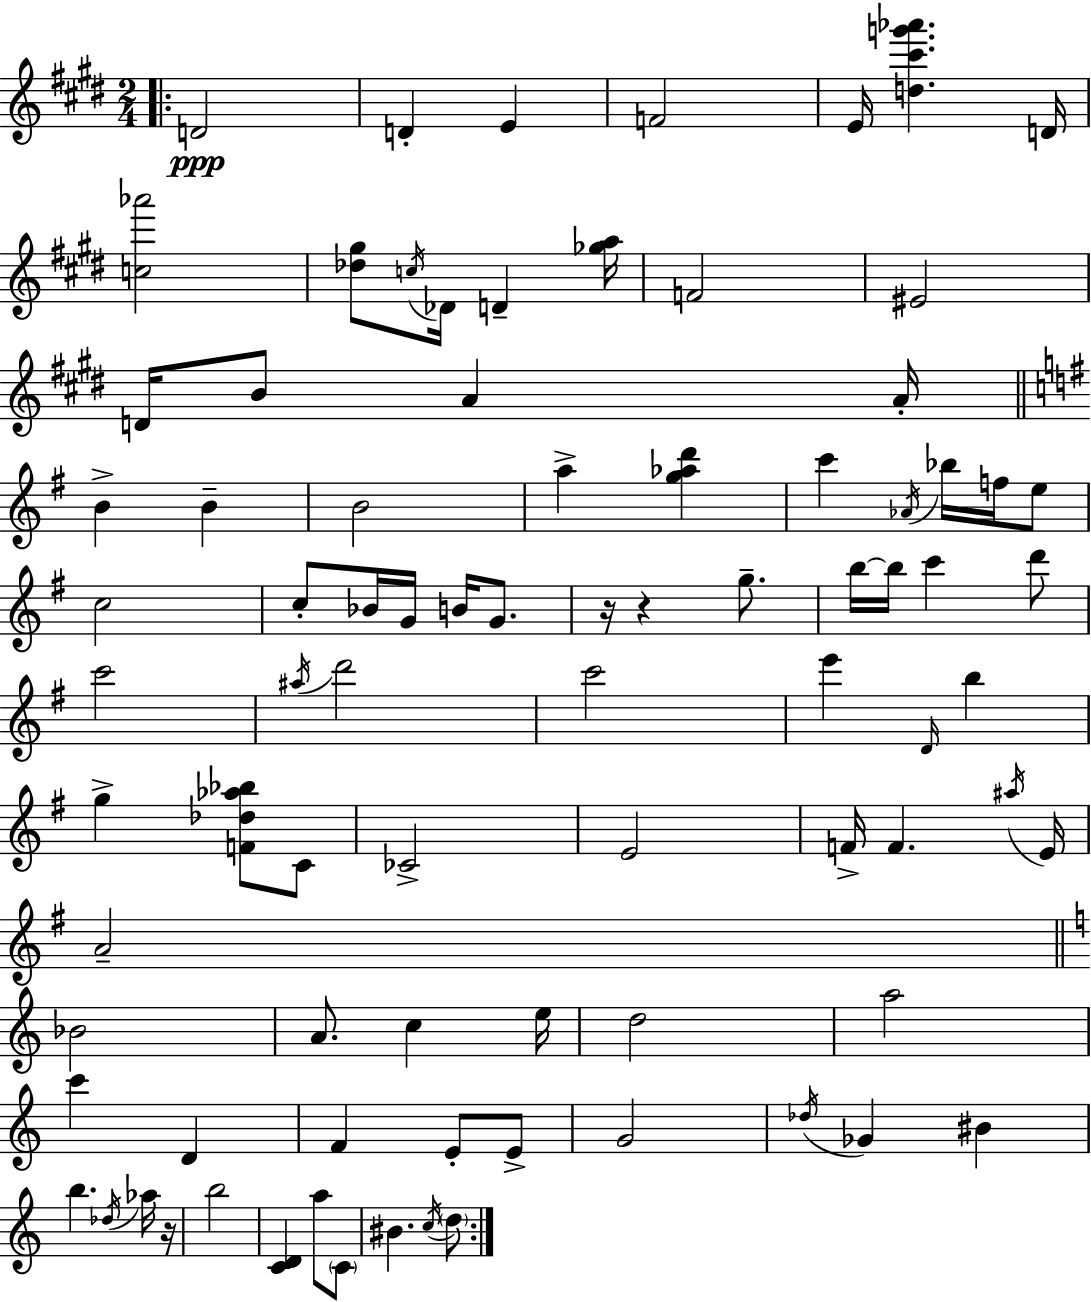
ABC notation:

X:1
T:
M:2/4
L:1/8
K:E
|: !ppp!=D4 | .=D2 E2 | =F4 | E/2 [=dc'=g'_a']3 =D/2 |
[=c_a']4 | [_dg] {/=c/2} _D/2 !tenuto!=D2 [_ga]/2 | =F4 | ^E4 |
=D/2 B A2 .A/2 ||
K:G
!accent!B2 !tenuto!B2 | B4 | !accent!a2 [g_ad']2 | c'2 {/_A/2} _b/2 =f/2 e |
c4 | .c _B/2 G/2 =B/2 G3/2 | z/2 z2 !tenuto!g3/2 | b/2- b/2 c'2 d' |
c'4 | {/^a/2} d'4 | c'4 | e'2 {D/2} b2 |
!accent!g2 [=F_d_a_b] C | !accent!_C4 | E4 | !accent!=F/2 =F3 {/^a/2} E/2 |
!tenuto!A4 ||
K:C
_B4 | A3/2 c2 e/2 | d4 | a4 |
c'2 D2 | F2 .E !accent!E | G4 | {/_d/2} _G2 ^B2 |
b3 {/_d/2} _a/2 z/2 | b4 | [CD]2 a C | ^B3 {/c/2} d :|